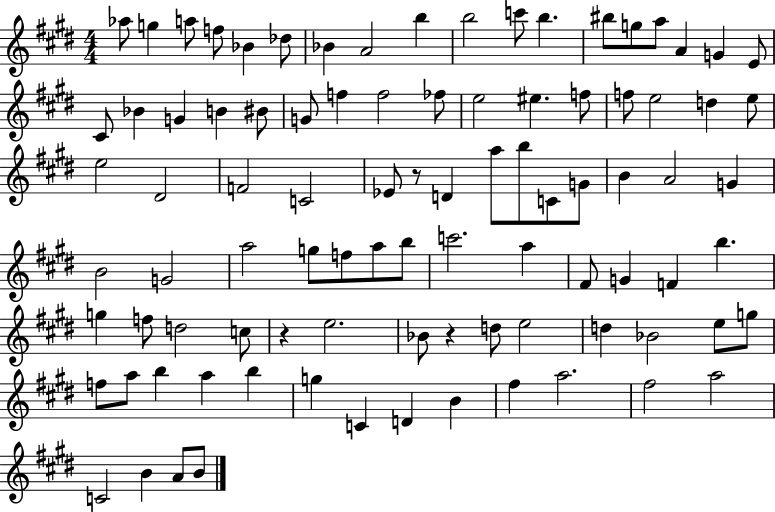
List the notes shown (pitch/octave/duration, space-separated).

Ab5/e G5/q A5/e F5/e Bb4/q Db5/e Bb4/q A4/h B5/q B5/h C6/e B5/q. B#5/e G5/e A5/e A4/q G4/q E4/e C#4/e Bb4/q G4/q B4/q B#4/e G4/e F5/q F5/h Fb5/e E5/h E#5/q. F5/e F5/e E5/h D5/q E5/e E5/h D#4/h F4/h C4/h Eb4/e R/e D4/q A5/e B5/e C4/e G4/e B4/q A4/h G4/q B4/h G4/h A5/h G5/e F5/e A5/e B5/e C6/h. A5/q F#4/e G4/q F4/q B5/q. G5/q F5/e D5/h C5/e R/q E5/h. Bb4/e R/q D5/e E5/h D5/q Bb4/h E5/e G5/e F5/e A5/e B5/q A5/q B5/q G5/q C4/q D4/q B4/q F#5/q A5/h. F#5/h A5/h C4/h B4/q A4/e B4/e